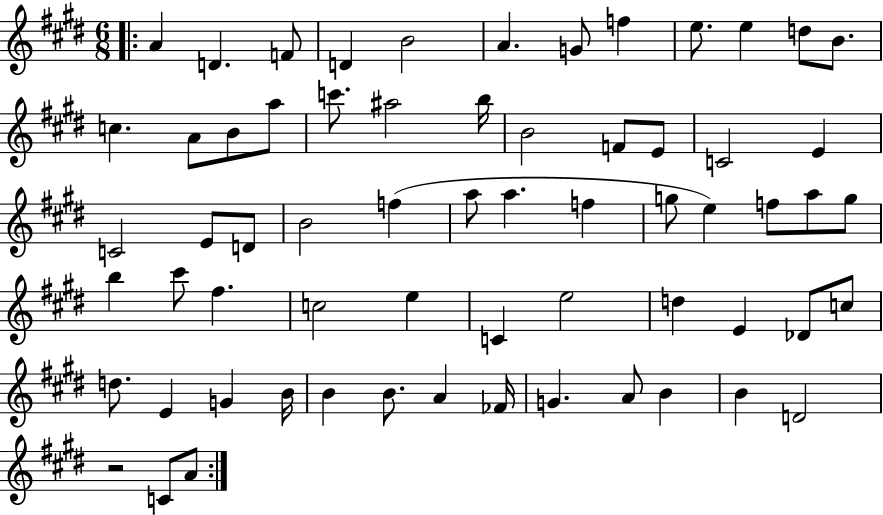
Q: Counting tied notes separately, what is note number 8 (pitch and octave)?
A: F5